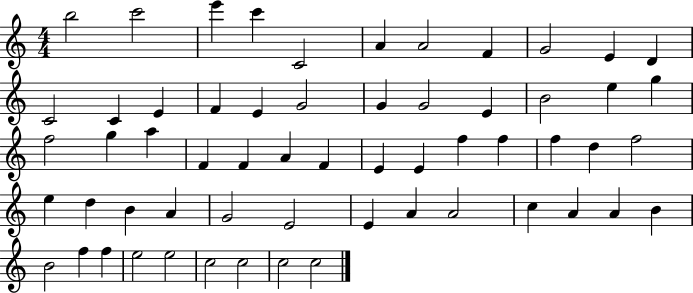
B5/h C6/h E6/q C6/q C4/h A4/q A4/h F4/q G4/h E4/q D4/q C4/h C4/q E4/q F4/q E4/q G4/h G4/q G4/h E4/q B4/h E5/q G5/q F5/h G5/q A5/q F4/q F4/q A4/q F4/q E4/q E4/q F5/q F5/q F5/q D5/q F5/h E5/q D5/q B4/q A4/q G4/h E4/h E4/q A4/q A4/h C5/q A4/q A4/q B4/q B4/h F5/q F5/q E5/h E5/h C5/h C5/h C5/h C5/h